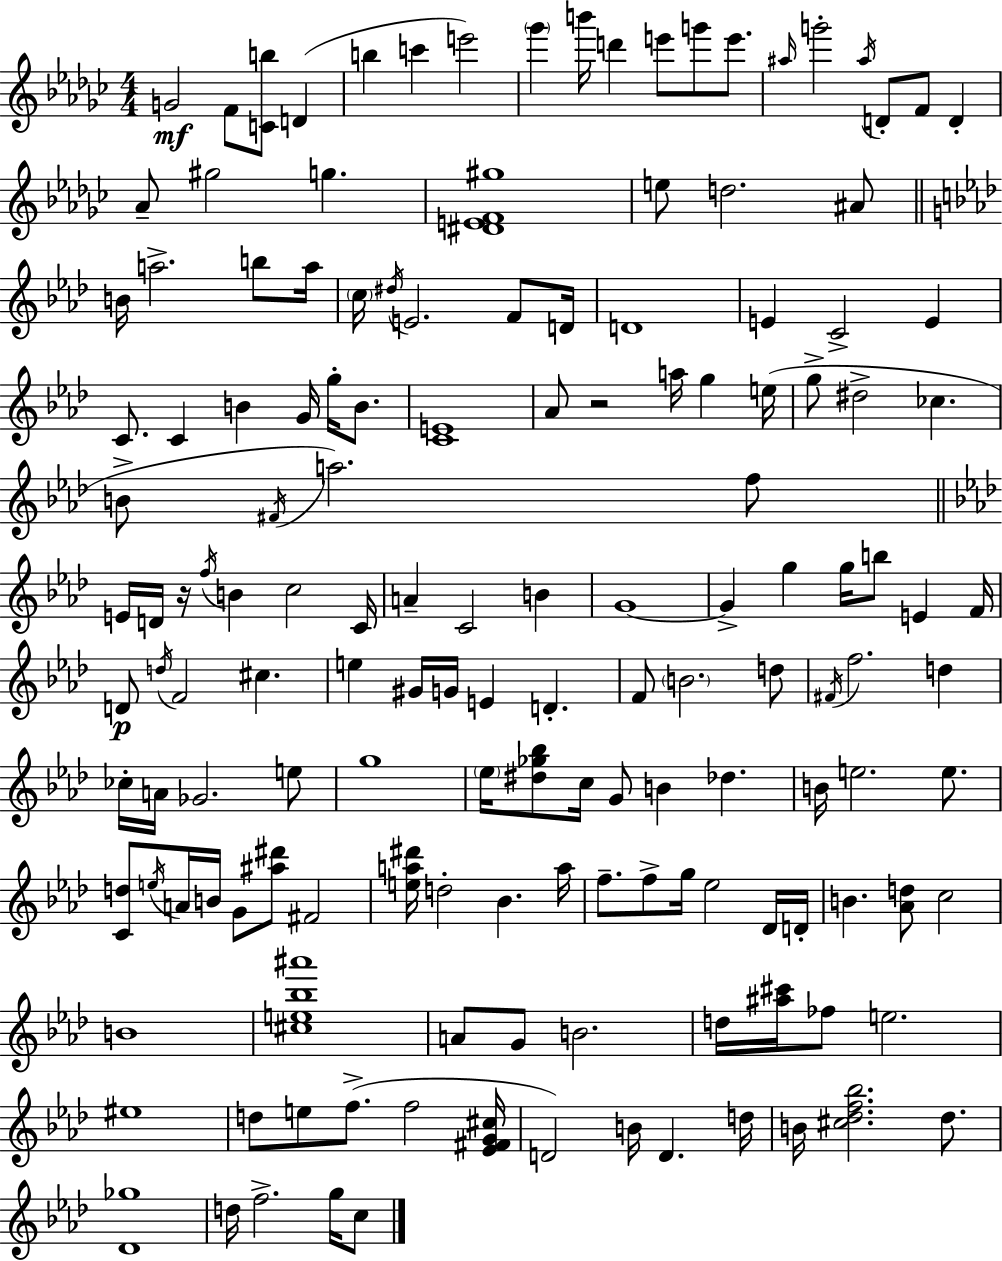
{
  \clef treble
  \numericTimeSignature
  \time 4/4
  \key ees \minor
  g'2\mf f'8 <c' b''>8 d'4( | b''4 c'''4 e'''2) | \parenthesize ges'''4 b'''16 d'''4 e'''8 g'''8 e'''8. | \grace { ais''16 } g'''2-. \acciaccatura { ais''16 } d'8-. f'8 d'4-. | \break aes'8-- gis''2 g''4. | <dis' e' f' gis''>1 | e''8 d''2. ais'8 | \bar "||" \break \key aes \major b'16 a''2.-> b''8 a''16 | \parenthesize c''16 \acciaccatura { dis''16 } e'2. f'8 d'16 | d'1 | e'4 c'2-> e'4 | \break c'8. c'4 b'4 g'16 g''16-. b'8. | <c' e'>1 | aes'8 r2 a''16 g''4 e''16( | g''8-> dis''2-> ces''4. | \break b'8-> \acciaccatura { fis'16 }) a''2. f''8 | \bar "||" \break \key aes \major e'16 d'16 r16 \acciaccatura { f''16 } b'4 c''2 c'16 | a'4-- c'2 b'4 | g'1~ | g'4-> g''4 g''16 b''8 e'4 f'16 | \break d'8\p \acciaccatura { d''16 } f'2 cis''4. | e''4 gis'16 g'16 e'4 d'4.-. | f'8 \parenthesize b'2. d''8 | \acciaccatura { fis'16 } f''2. d''4 | \break ces''16-. a'16 ges'2. e''8 | g''1 | \parenthesize ees''16 <dis'' ges'' bes''>8 c''16 g'8 b'4 des''4. | b'16 e''2. e''8. | \break <c' d''>8 \acciaccatura { e''16 } a'16 b'16 g'8 <ais'' dis'''>8 fis'2 | <e'' a'' dis'''>16 d''2-. bes'4. a''16 | f''8.-- f''8-> g''16 ees''2 des'16 d'16-. | b'4. <aes' d''>8 c''2 | \break b'1 | <cis'' e'' bes'' ais'''>1 | a'8 g'8 b'2. | d''16 <ais'' cis'''>16 fes''8 e''2. | \break eis''1 | d''8 e''8 f''8.->( f''2 <ees' fis' g' cis''>16 | d'2) b'16 d'4. d''16 | b'16 <cis'' des'' f'' bes''>2. des''8. | \break <des' ges''>1 | d''16 f''2.-> g''16 c''8 | \bar "|."
}